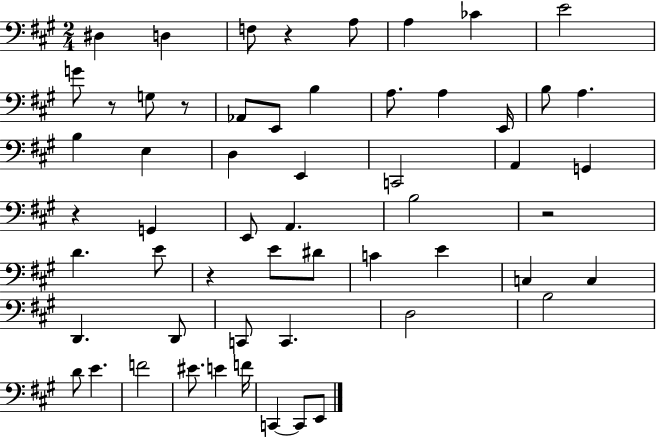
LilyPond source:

{
  \clef bass
  \numericTimeSignature
  \time 2/4
  \key a \major
  dis4 d4 | f8 r4 a8 | a4 ces'4 | e'2 | \break g'8 r8 g8 r8 | aes,8 e,8 b4 | a8. a4 e,16 | b8 a4. | \break b4 e4 | d4 e,4 | c,2 | a,4 g,4 | \break r4 g,4 | e,8 a,4. | b2 | r2 | \break d'4. e'8 | r4 e'8 dis'8 | c'4 e'4 | c4 c4 | \break d,4. d,8 | c,8 c,4. | d2 | b2 | \break d'8 e'4. | f'2 | eis'8. e'4 f'16 | c,4~ c,8 e,8 | \break \bar "|."
}